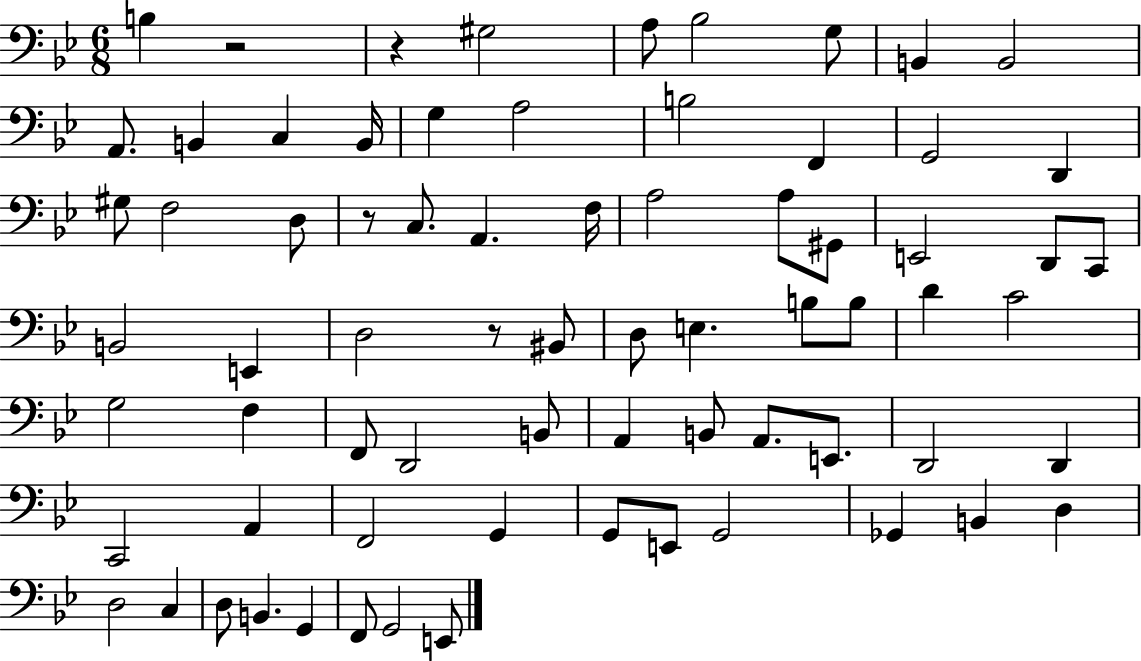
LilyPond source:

{
  \clef bass
  \numericTimeSignature
  \time 6/8
  \key bes \major
  b4 r2 | r4 gis2 | a8 bes2 g8 | b,4 b,2 | \break a,8. b,4 c4 b,16 | g4 a2 | b2 f,4 | g,2 d,4 | \break gis8 f2 d8 | r8 c8. a,4. f16 | a2 a8 gis,8 | e,2 d,8 c,8 | \break b,2 e,4 | d2 r8 bis,8 | d8 e4. b8 b8 | d'4 c'2 | \break g2 f4 | f,8 d,2 b,8 | a,4 b,8 a,8. e,8. | d,2 d,4 | \break c,2 a,4 | f,2 g,4 | g,8 e,8 g,2 | ges,4 b,4 d4 | \break d2 c4 | d8 b,4. g,4 | f,8 g,2 e,8 | \bar "|."
}